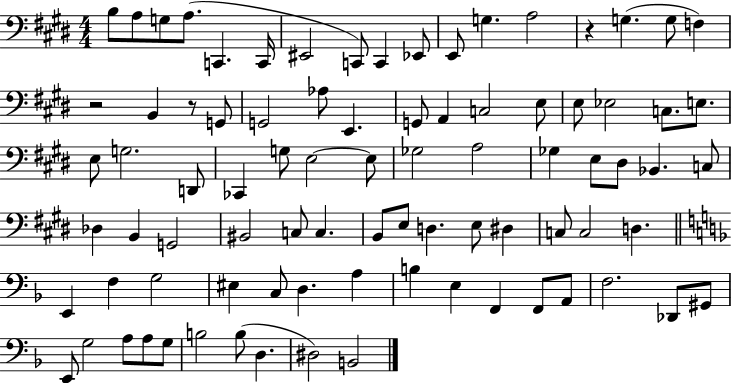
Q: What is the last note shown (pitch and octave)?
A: B2